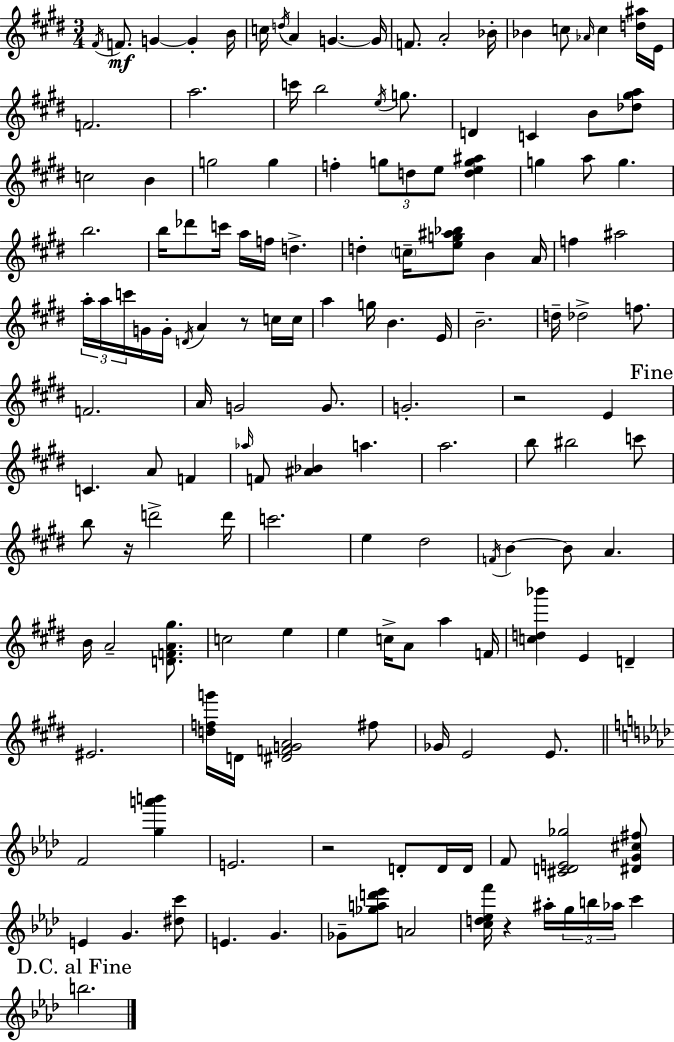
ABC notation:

X:1
T:
M:3/4
L:1/8
K:E
{/F/2} !mf!=F3/2 =G2- .=G2 B/2 | =c/2 {/=d/2} A2 =G3- =G/2 | =F3/2 .A4 ._B/2 | _B2 =c {_A/2} =c2 [=d^a]/2 E/2 |
=F6 | a6 | =c'/2 b4 {/e/2} =g3/2 | =D2 =C2 B [_dga] |
=c4 B2 | =g4 =g2 | .=f2 (3=g =d e [=de=g^a]2 | =g2 a =g3 |
b6 | b/2 _d' =c'/2 a/2 =f/2 !accent!=d3 | .=d2 !tenuto!=c/2 [e=g^a_b] =B2 =A/2 | =f2 ^a4 |
(3.a/2 a/2 =c'/2 =G/2 .=G/2 {/=D/2} A2 z =c/2 =c/2 | a2 =g/2 B3 E/2 | !tenuto!B6 | !tenuto!=d/2 !accent!_d4 =f3/2 |
=F6 | A/2 =G4 =G3/2 | .=G6 | z4 E2 "^Fine"|
=C3 A =F2 | {_a/2} =F [^A_B]2 =a3 | a6 | b ^b4 =c' |
b z/2 !accent!=d'4 =d'/2 | =c'6 | e2 d4 | {/=F/2} B2- B A3 |
B/2 !tenuto!A4 [=D=FAg]3/2 | =c4 e2 | e2 !accent!=c/2 A a2 =F/2 | [=c=d_b']2 E2 !tenuto!=D2 |
^E6 | [=d=f=g']/2 =D/2 [^D=F=GA]4 ^f | _G/2 E4 E3/2 ||
K:Ab
F4 [g=a'=b']2 | =E6 | z4 .=D =D/2 =D/2 | F [^C=D=E_g]4 [^D=G^c^f] |
=E2 G3 [^dc'] | =E3 G3 | !tenuto!_G [_g=a=d'e'] =A4 | [c=def']/2 z2 .^a/2 (3g/2 =b/2 _a/2 c'2 |
=b6 "^D.C. al Fine"|]